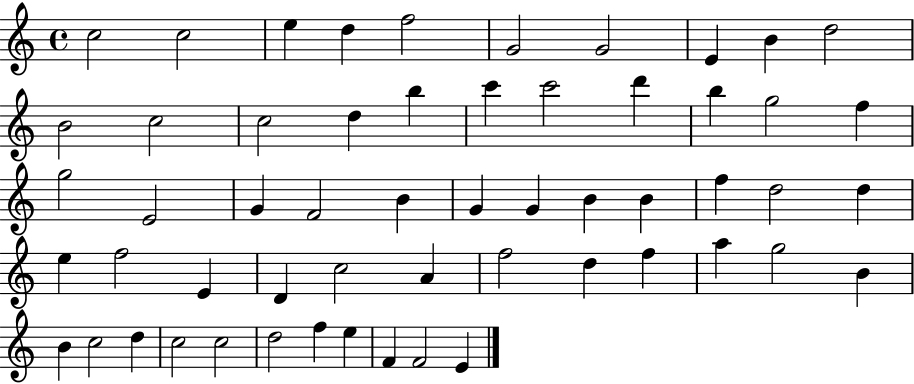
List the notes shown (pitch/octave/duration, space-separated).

C5/h C5/h E5/q D5/q F5/h G4/h G4/h E4/q B4/q D5/h B4/h C5/h C5/h D5/q B5/q C6/q C6/h D6/q B5/q G5/h F5/q G5/h E4/h G4/q F4/h B4/q G4/q G4/q B4/q B4/q F5/q D5/h D5/q E5/q F5/h E4/q D4/q C5/h A4/q F5/h D5/q F5/q A5/q G5/h B4/q B4/q C5/h D5/q C5/h C5/h D5/h F5/q E5/q F4/q F4/h E4/q